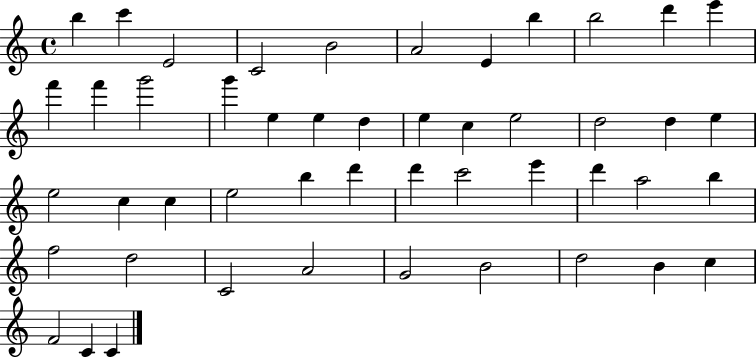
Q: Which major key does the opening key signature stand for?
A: C major